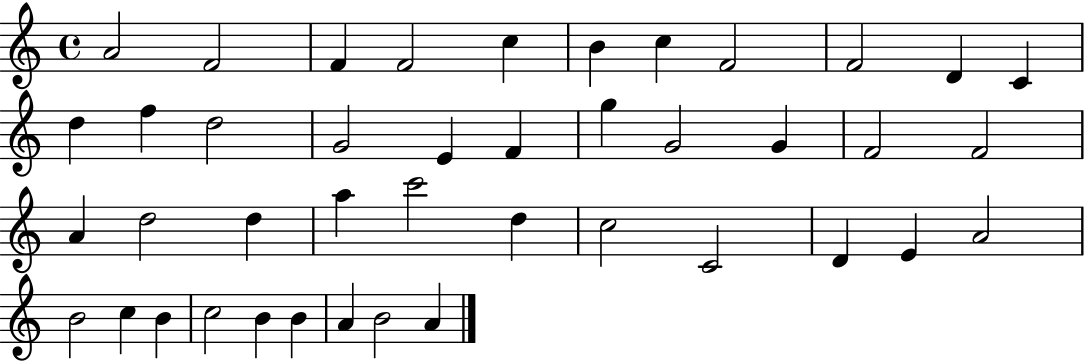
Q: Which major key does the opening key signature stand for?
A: C major